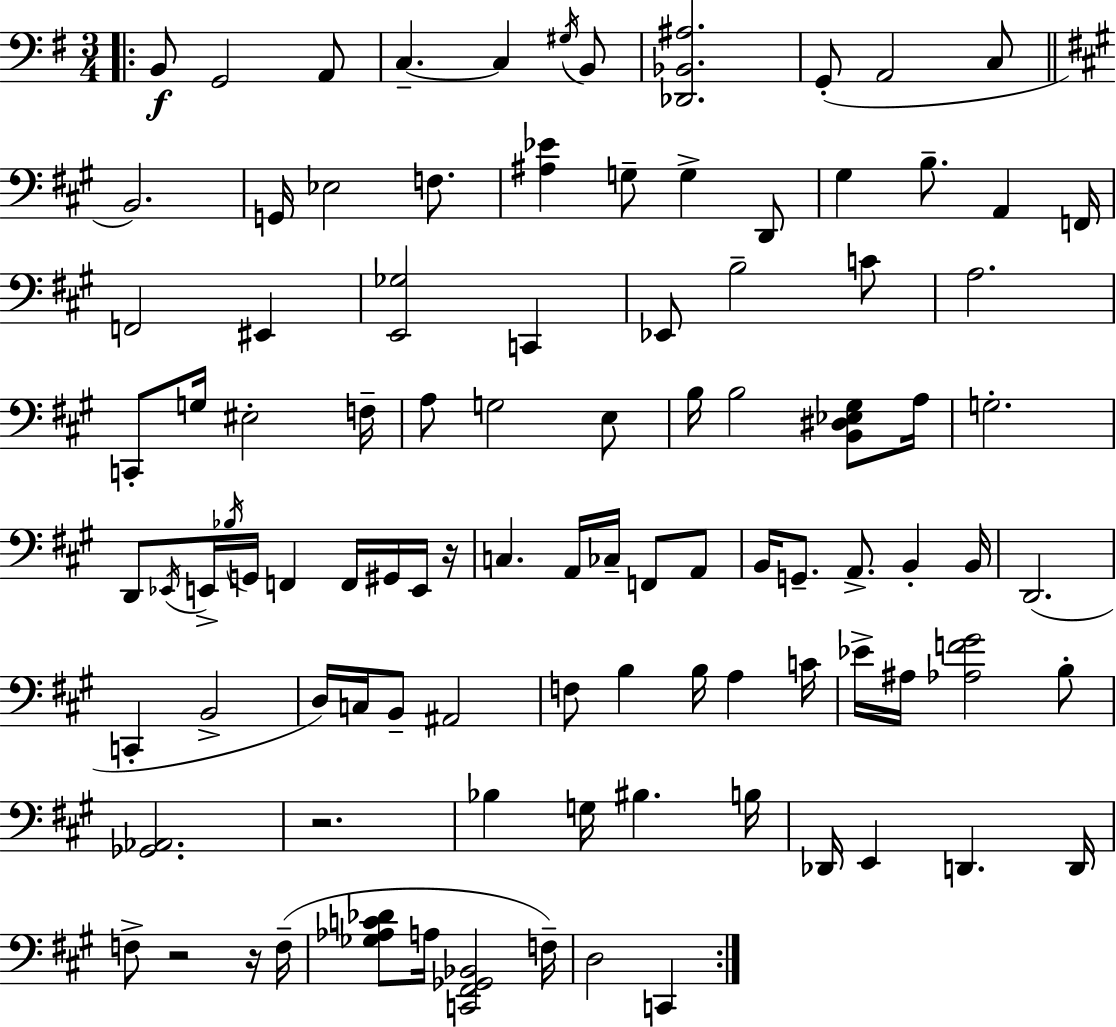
{
  \clef bass
  \numericTimeSignature
  \time 3/4
  \key e \minor
  \repeat volta 2 { \bar ".|:" b,8\f g,2 a,8 | c4.--~ c4 \acciaccatura { gis16 } b,8 | <des, bes, ais>2. | g,8-.( a,2 c8 | \break \bar "||" \break \key a \major b,2.) | g,16 ees2 f8. | <ais ees'>4 g8-- g4-> d,8 | gis4 b8.-- a,4 f,16 | \break f,2 eis,4 | <e, ges>2 c,4 | ees,8 b2-- c'8 | a2. | \break c,8-. g16 eis2-. f16-- | a8 g2 e8 | b16 b2 <b, dis ees gis>8 a16 | g2.-. | \break d,8 \acciaccatura { ees,16 } e,16-> \acciaccatura { bes16 } g,16 f,4 f,16 gis,16 e,16 r16 | c4. a,16 ces16-- f,8 a,8 | b,16 g,8.-- a,8.-> b,4-. b,16 | d,2.( | \break c,4-. b,2-> | d16) c16 b,8-- ais,2 | f8 b4 b16 a4 c'16 | ees'16-> ais16 <aes f' gis'>2 b8-. | \break <ges, aes,>2. | r2. | bes4 g16 bis4. b16 | des,16 e,4 d,4. d,16 | \break f8-> r2 r16 f16--( | <ges aes c' des'>8 a16 <c, fis, ges, bes,>2 f16--) | d2 c,4 | }
}